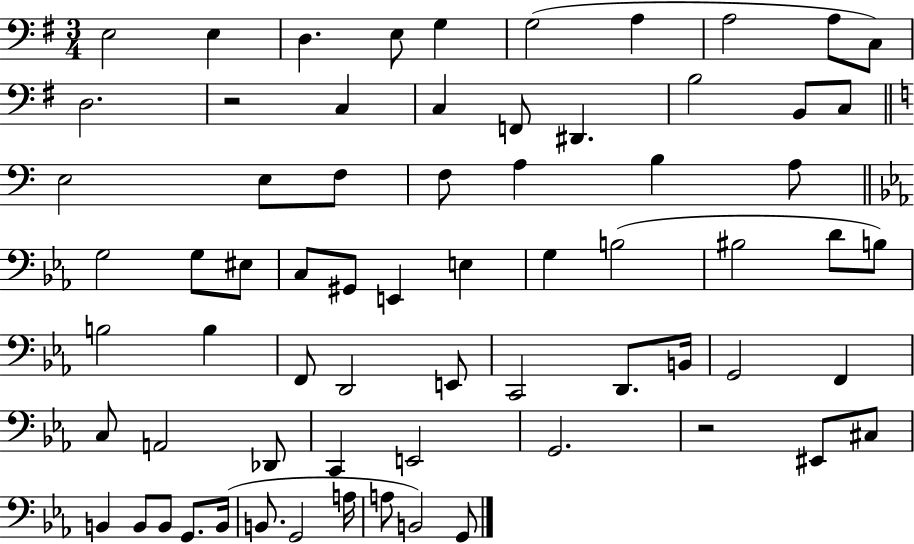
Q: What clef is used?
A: bass